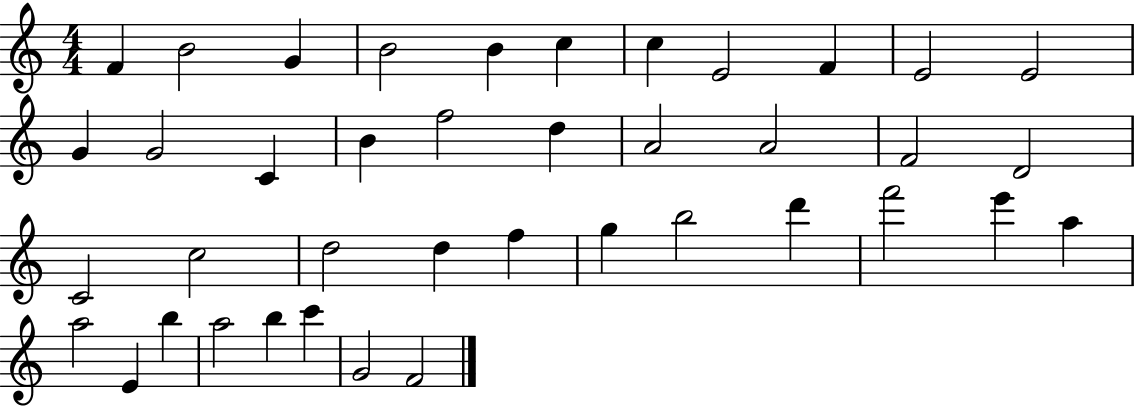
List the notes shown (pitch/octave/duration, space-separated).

F4/q B4/h G4/q B4/h B4/q C5/q C5/q E4/h F4/q E4/h E4/h G4/q G4/h C4/q B4/q F5/h D5/q A4/h A4/h F4/h D4/h C4/h C5/h D5/h D5/q F5/q G5/q B5/h D6/q F6/h E6/q A5/q A5/h E4/q B5/q A5/h B5/q C6/q G4/h F4/h